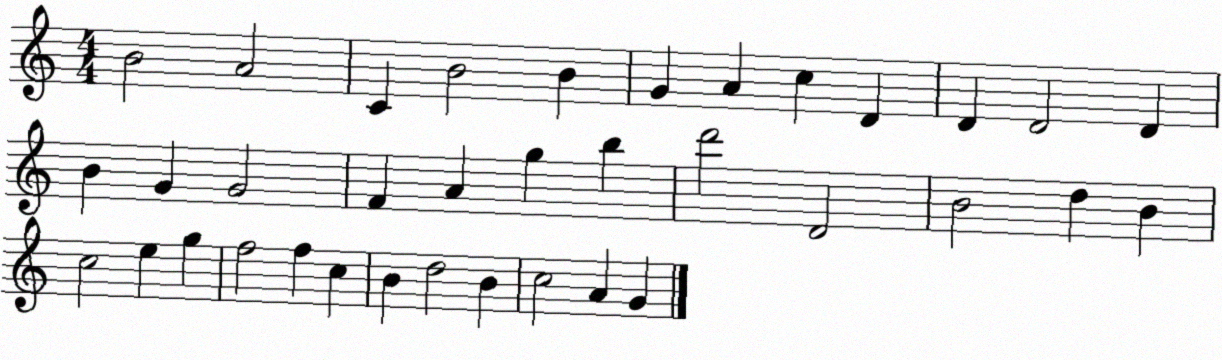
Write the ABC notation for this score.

X:1
T:
M:4/4
L:1/8
K:C
B4 A4 | C2 B4 B2 | G2 A2 c2 D2 | D2 D4 D2 |
B2 G2 G4 | F2 A2 g2 b2 | d'4 D4 | B4 d2 B2 |
c4 e2 g2 | f4 f2 c2 | B2 d4 B2 | c4 A2 G2 |]